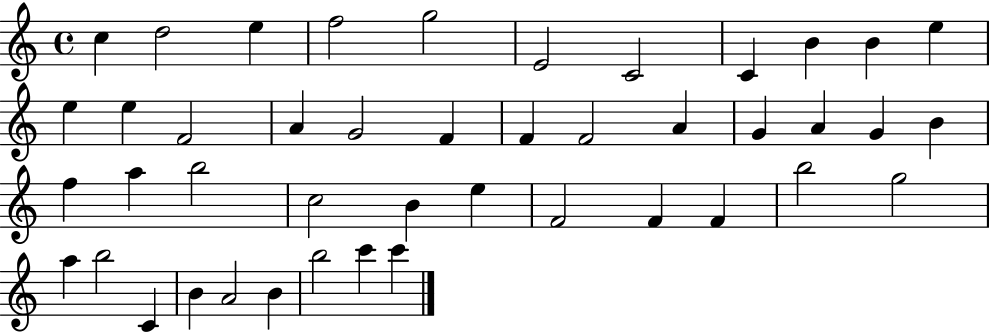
C5/q D5/h E5/q F5/h G5/h E4/h C4/h C4/q B4/q B4/q E5/q E5/q E5/q F4/h A4/q G4/h F4/q F4/q F4/h A4/q G4/q A4/q G4/q B4/q F5/q A5/q B5/h C5/h B4/q E5/q F4/h F4/q F4/q B5/h G5/h A5/q B5/h C4/q B4/q A4/h B4/q B5/h C6/q C6/q